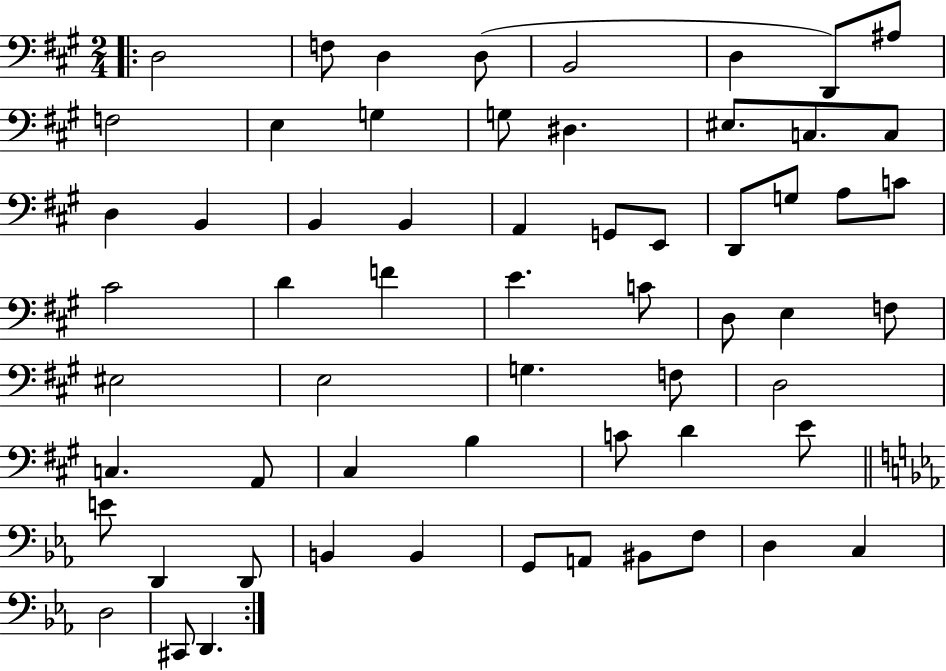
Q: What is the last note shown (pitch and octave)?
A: D2